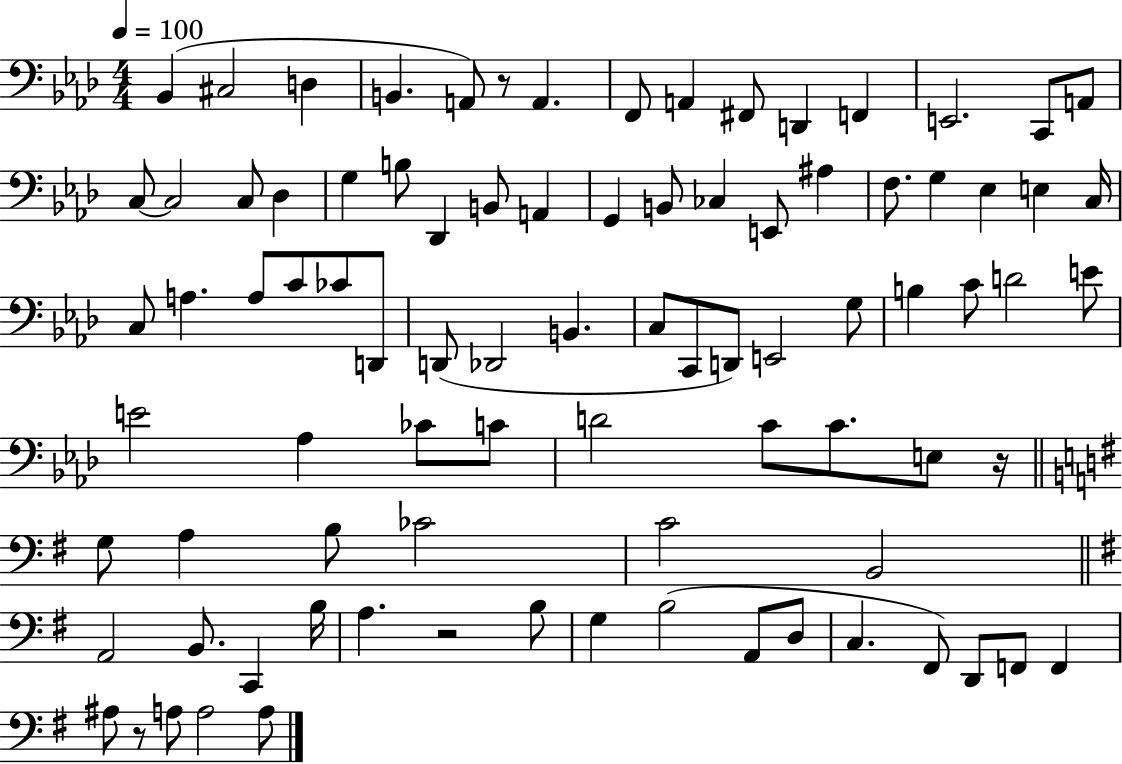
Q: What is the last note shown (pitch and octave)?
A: A3